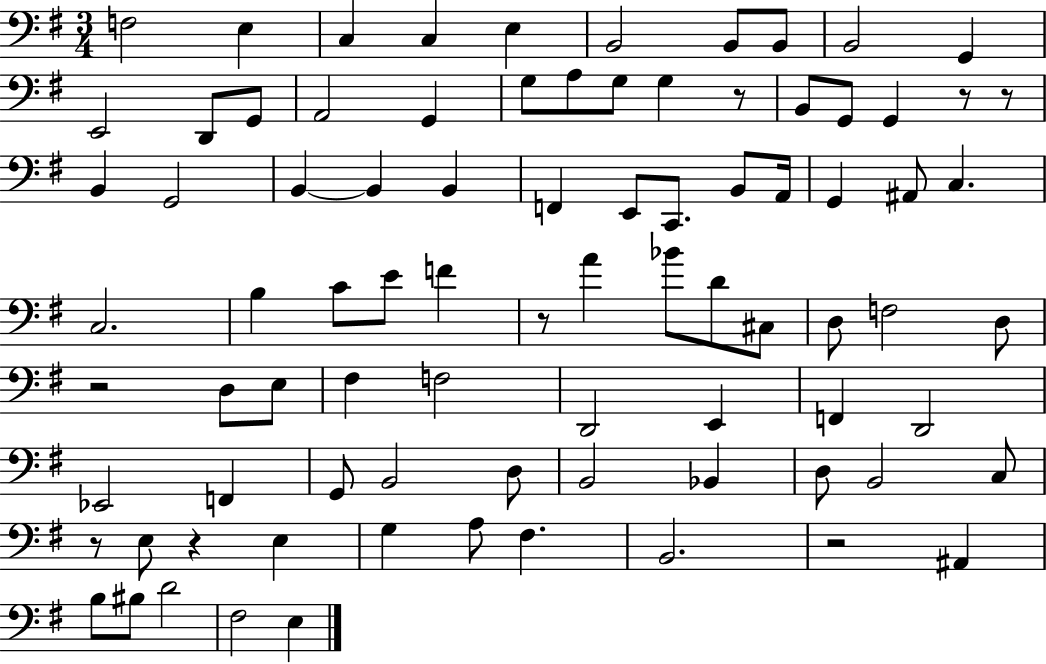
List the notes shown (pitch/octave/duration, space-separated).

F3/h E3/q C3/q C3/q E3/q B2/h B2/e B2/e B2/h G2/q E2/h D2/e G2/e A2/h G2/q G3/e A3/e G3/e G3/q R/e B2/e G2/e G2/q R/e R/e B2/q G2/h B2/q B2/q B2/q F2/q E2/e C2/e. B2/e A2/s G2/q A#2/e C3/q. C3/h. B3/q C4/e E4/e F4/q R/e A4/q Bb4/e D4/e C#3/e D3/e F3/h D3/e R/h D3/e E3/e F#3/q F3/h D2/h E2/q F2/q D2/h Eb2/h F2/q G2/e B2/h D3/e B2/h Bb2/q D3/e B2/h C3/e R/e E3/e R/q E3/q G3/q A3/e F#3/q. B2/h. R/h A#2/q B3/e B#3/e D4/h F#3/h E3/q